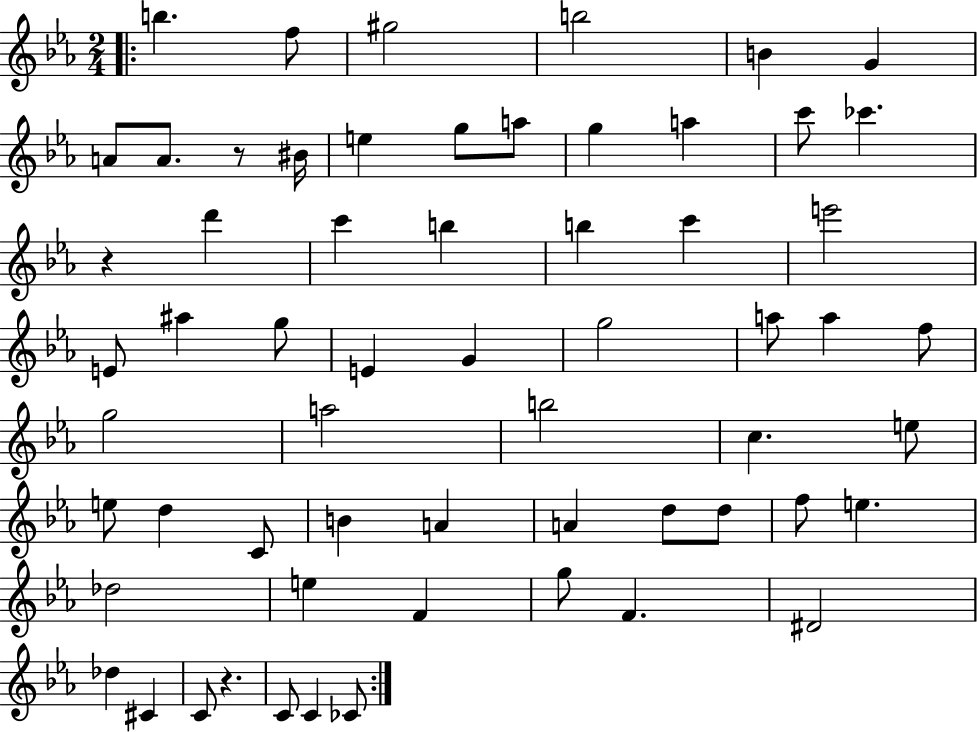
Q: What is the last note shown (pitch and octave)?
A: Cb4